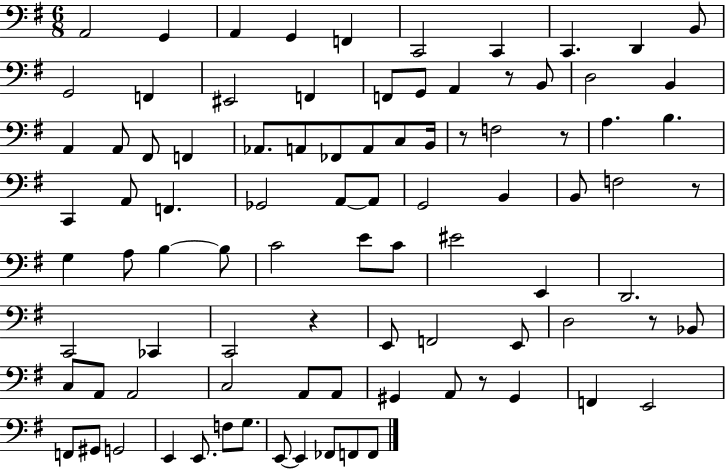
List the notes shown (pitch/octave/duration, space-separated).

A2/h G2/q A2/q G2/q F2/q C2/h C2/q C2/q. D2/q B2/e G2/h F2/q E#2/h F2/q F2/e G2/e A2/q R/e B2/e D3/h B2/q A2/q A2/e F#2/e F2/q Ab2/e. A2/e Fb2/e A2/e C3/e B2/s R/e F3/h R/e A3/q. B3/q. C2/q A2/e F2/q. Gb2/h A2/e A2/e G2/h B2/q B2/e F3/h R/e G3/q A3/e B3/q B3/e C4/h E4/e C4/e E#4/h E2/q D2/h. C2/h Cb2/q C2/h R/q E2/e F2/h E2/e D3/h R/e Bb2/e C3/e A2/e A2/h C3/h A2/e A2/e G#2/q A2/e R/e G#2/q F2/q E2/h F2/e G#2/e G2/h E2/q E2/e. F3/e G3/e. E2/e E2/q Fb2/e F2/e F2/e